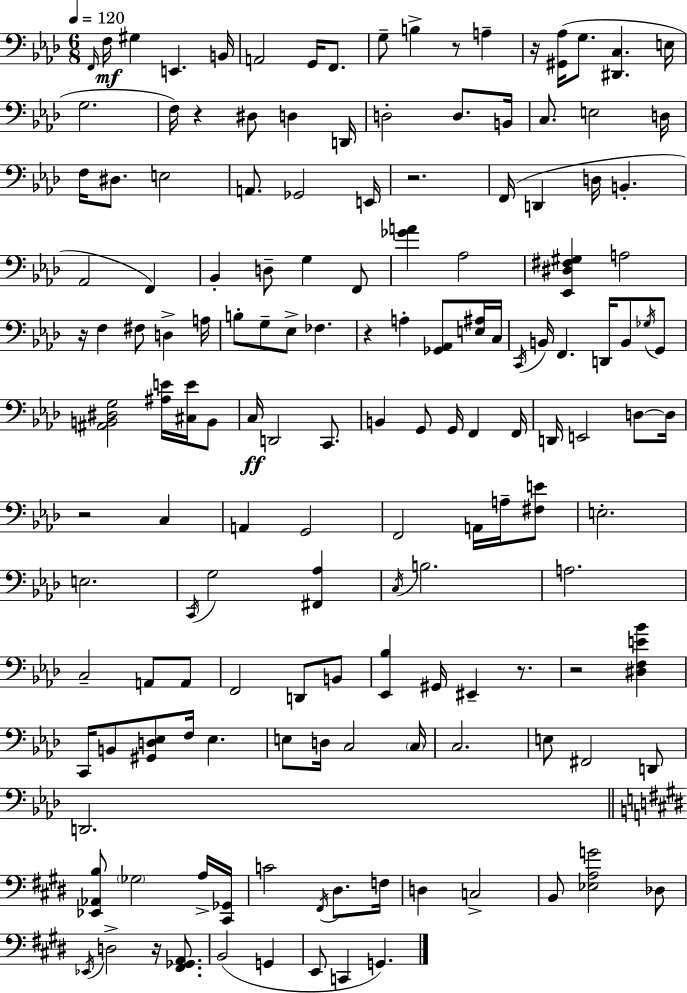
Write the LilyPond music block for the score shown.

{
  \clef bass
  \numericTimeSignature
  \time 6/8
  \key f \minor
  \tempo 4 = 120
  \grace { f,16 }\mf f16 gis4 e,4. b,16 | a,2 g,16 f,8. | g8-- b4-> r8 a4-- | r16 <gis, aes>16( g8. <dis, c>4. e16 | \break g2. | f16) r4 dis8 d4 d,16 | d2-. d8. b,16 | c8. e2 d16 | \break f16 dis8. e2 | a,8. ges,2 e,16 | r2. | f,16( d,4 d16 b,4.-. | \break aes,2 f,4) | bes,4-. d8-- g4 f,8 | <ges' a'>4 aes2 | <ees, dis fis gis>4 a2 | \break r16 f4 fis8 d4-> a16 | b8-. g8-- ees8-> fes4. | r4 a4-. <ges, aes,>8 <e ais>16 c16 | \acciaccatura { c,16 } b,16 f,4. d,16 b,8 \acciaccatura { ges16 } g,8 | \break <ais, b, dis g>2 <ais e'>16 <cis e'>16 b,8 | c16\ff d,2 c,8. | b,4 g,8 g,16 f,4 f,16 | d,16 e,2 d8~ d16 | \break r2 c4 | a,4 g,2 | f,2 a,16 a16-- <fis e'>8 | e2.-. | \break e2. | \acciaccatura { c,16 } g2 <fis, aes>4 | \acciaccatura { c16 } b2. | a2. | \break c2-- a,8 a,8 | f,2 d,8 b,8 | <ees, bes>4 gis,16 eis,4-- r8. | r2 <dis f e' bes'>4 | \break c,16 b,8 <gis, d ees>8 f16 ees4. | e8 d16 c2 \parenthesize c16 | c2. | e8 fis,2 d,8 | \break d,2. | \bar "||" \break \key e \major <ees, aes, b>8 \parenthesize ges2 a16-> <cis, ges,>16 | c'2 \acciaccatura { fis,16 } dis8. f16 | d4 c2-> | b,8 <ees a g'>2 des8 | \break \acciaccatura { ees,16 } d2-> r16 <fis, ges, a,>8. | b,2( g,4 | e,8 c,4 g,4.) | \bar "|."
}